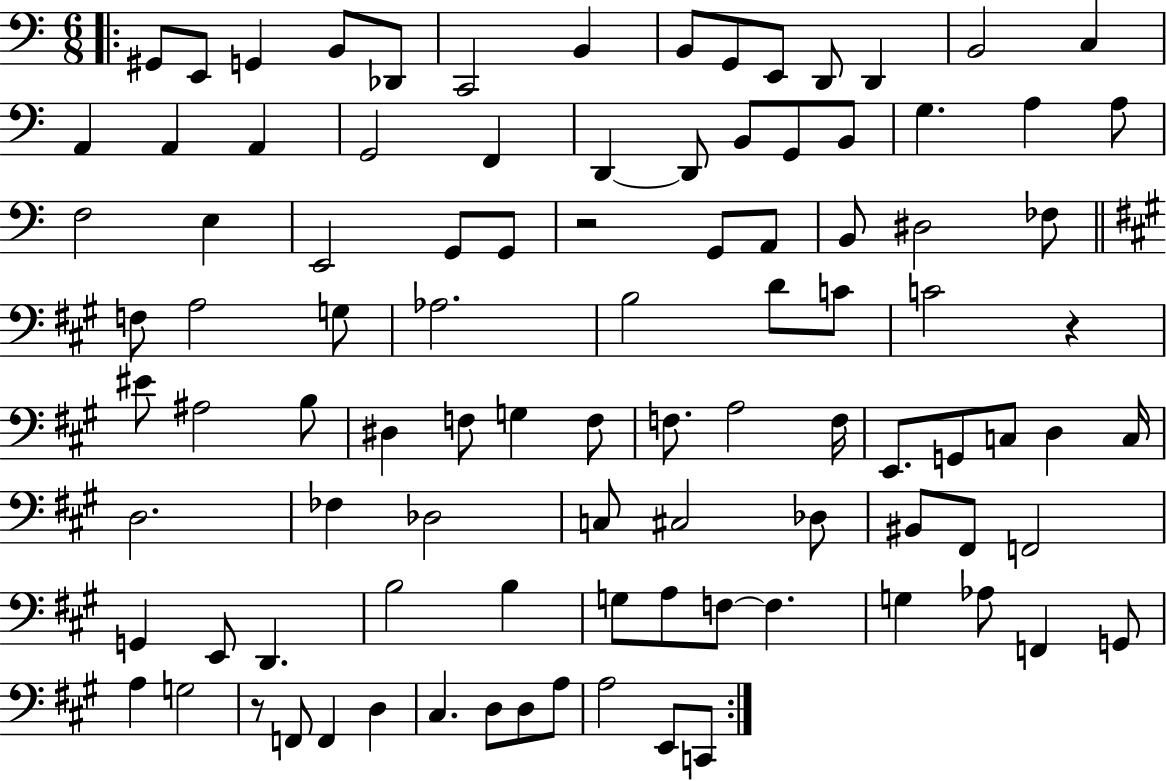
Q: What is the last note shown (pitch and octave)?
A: C2